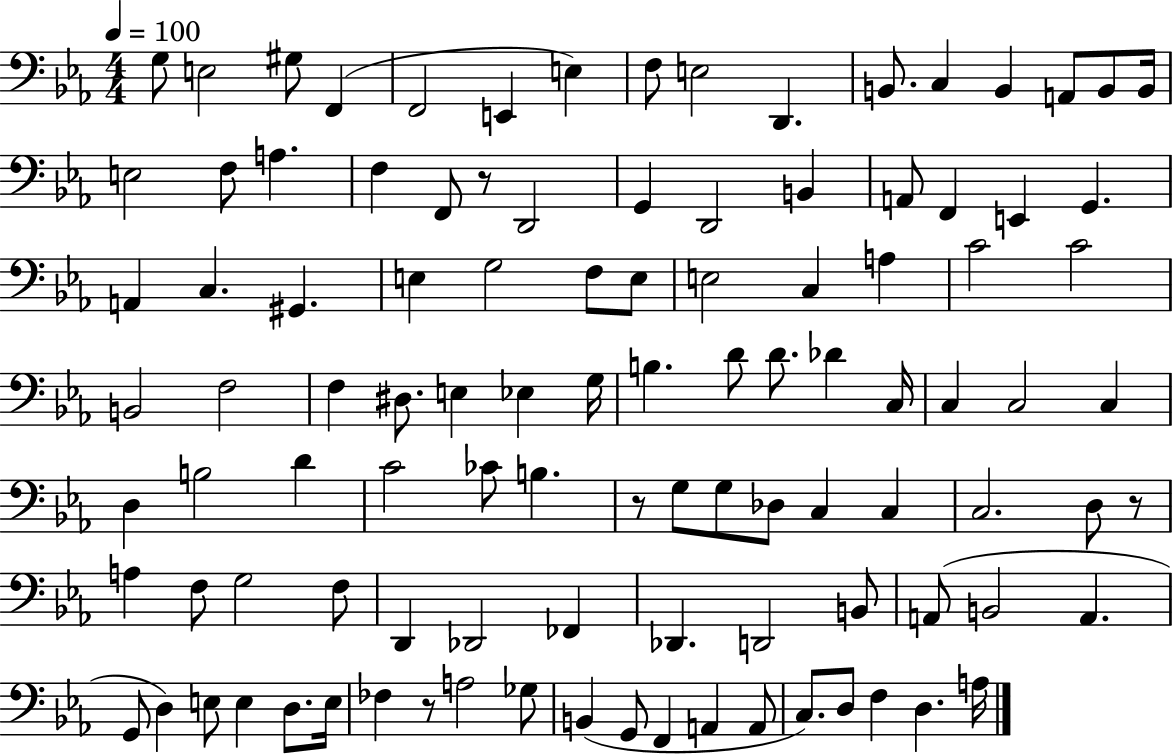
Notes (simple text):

G3/e E3/h G#3/e F2/q F2/h E2/q E3/q F3/e E3/h D2/q. B2/e. C3/q B2/q A2/e B2/e B2/s E3/h F3/e A3/q. F3/q F2/e R/e D2/h G2/q D2/h B2/q A2/e F2/q E2/q G2/q. A2/q C3/q. G#2/q. E3/q G3/h F3/e E3/e E3/h C3/q A3/q C4/h C4/h B2/h F3/h F3/q D#3/e. E3/q Eb3/q G3/s B3/q. D4/e D4/e. Db4/q C3/s C3/q C3/h C3/q D3/q B3/h D4/q C4/h Cb4/e B3/q. R/e G3/e G3/e Db3/e C3/q C3/q C3/h. D3/e R/e A3/q F3/e G3/h F3/e D2/q Db2/h Fb2/q Db2/q. D2/h B2/e A2/e B2/h A2/q. G2/e D3/q E3/e E3/q D3/e. E3/s Fb3/q R/e A3/h Gb3/e B2/q G2/e F2/q A2/q A2/e C3/e. D3/e F3/q D3/q. A3/s